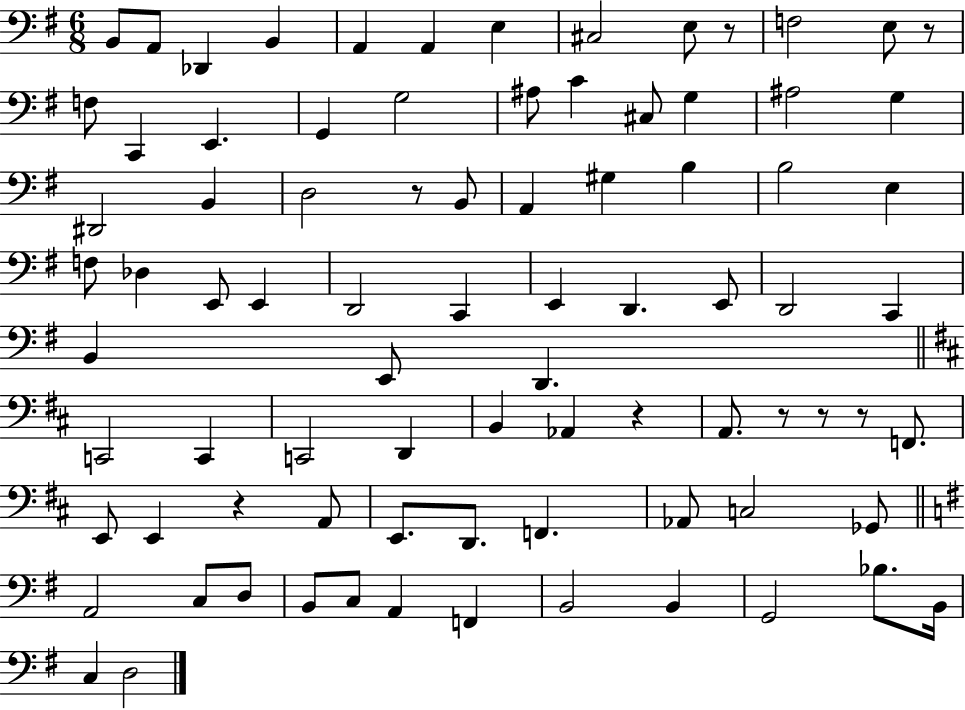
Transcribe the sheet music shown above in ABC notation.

X:1
T:
M:6/8
L:1/8
K:G clef=bass
B,, A,, _D,,2 B,,2 | A,,2 A,,2 E,2 | ^C,4 E, z | =F,4 E, z |
=F, C,,2 E,,3 | G,,2 G,4 | ^A, C2 ^C, G,2 | ^A,4 G,2 |
^D,,4 B,,2 | D,4 z B,, | A,,2 ^G,2 B,2 | B,4 E,2 |
=F, _D,2 E,, E,,2 | D,,4 C,,2 | E,,2 D,,3 E,, | D,,4 C,,2 |
B,,2 E,, D,,3 ||
K:D clef=bass
=C,,4 =C,,2 | =C,,4 D,,2 | B,,2 _A,,2 z2 | A,,3/2 z z z =F,,3/2 |
E,, E,,2 z2 A,, | E,,3/2 D,,3/2 =F,,3 | _A,, =C,4 _G,, ||
K:Em clef=bass
A,,4 C, D, | B,, C, A,,2 =F,,2 | B,,4 B,,2 | G,,4 _B,3/2 =B,,/2 |
C,2 D,4 |]